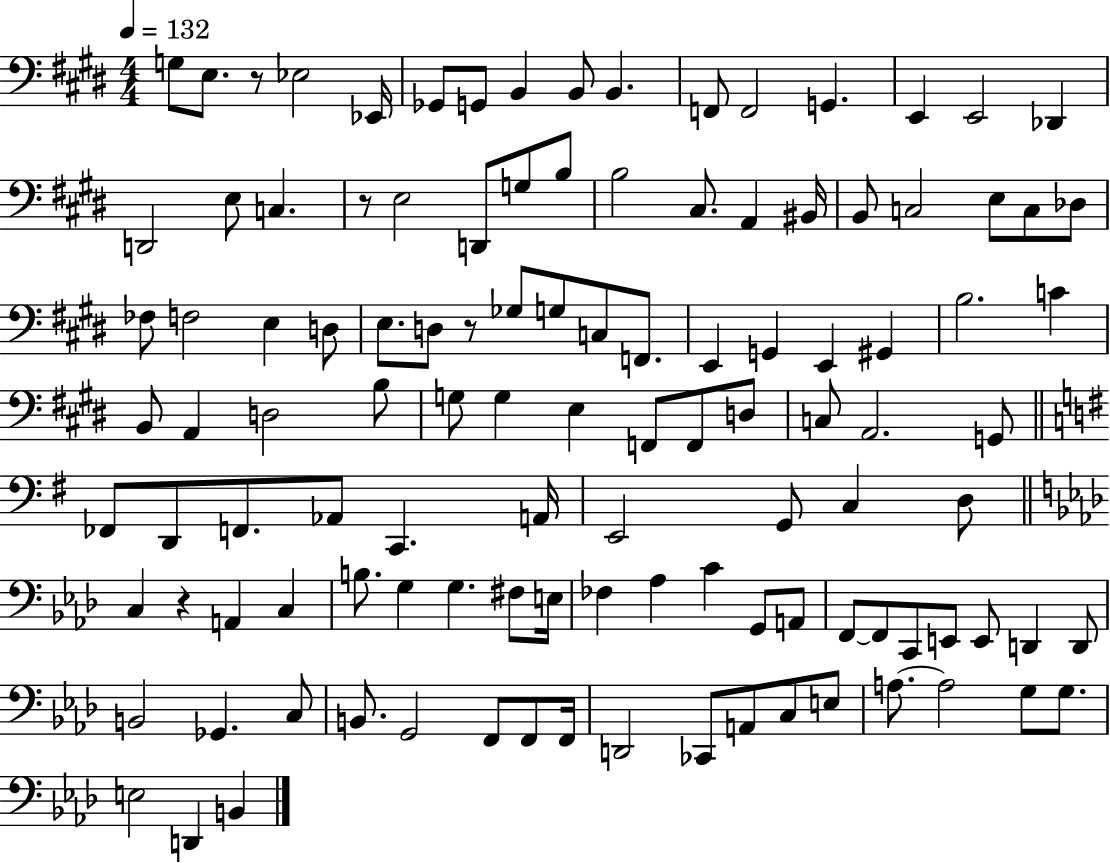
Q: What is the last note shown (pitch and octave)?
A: B2